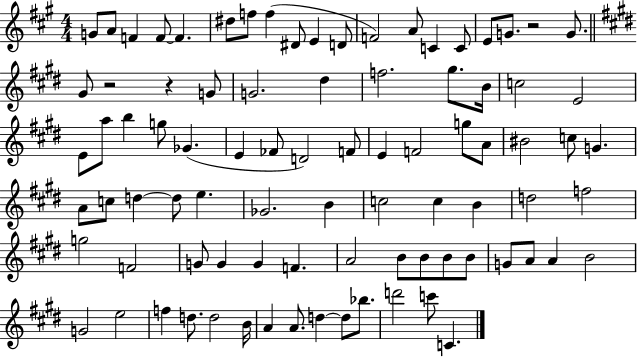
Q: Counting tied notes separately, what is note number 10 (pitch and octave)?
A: E4